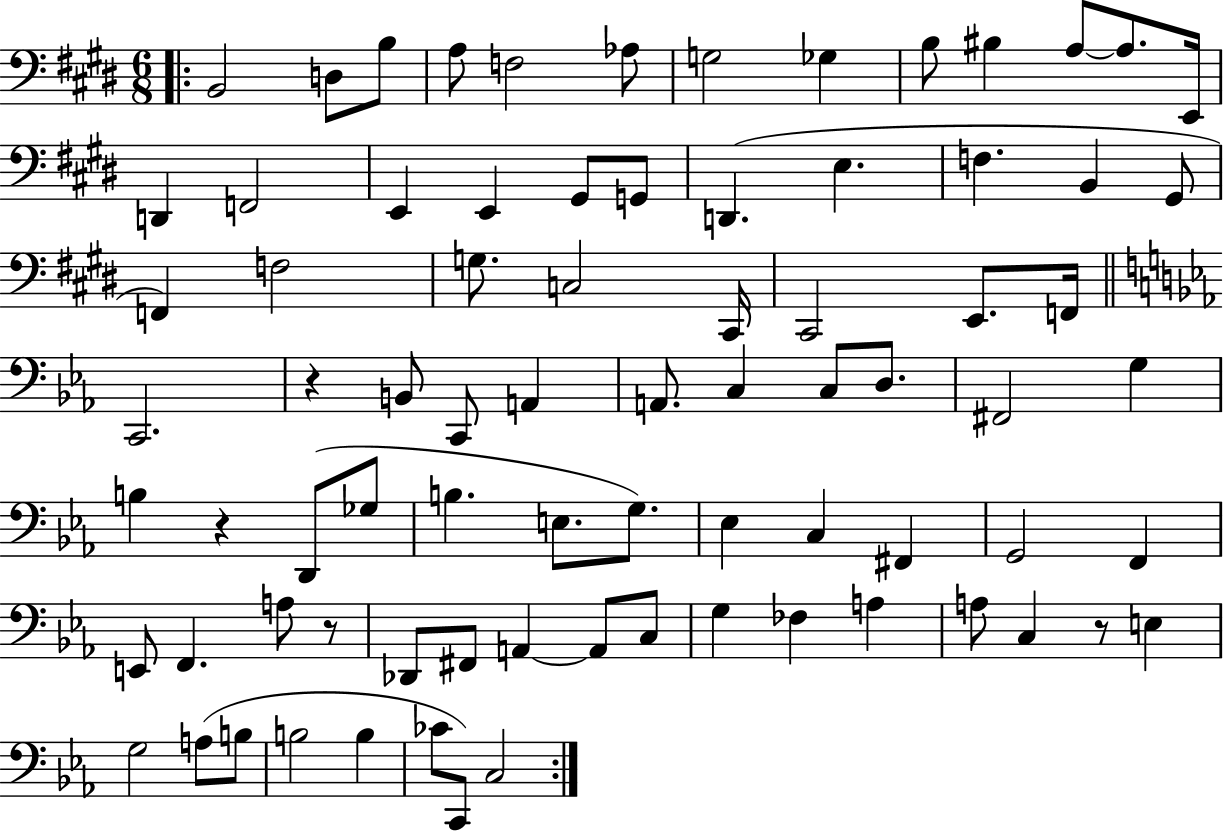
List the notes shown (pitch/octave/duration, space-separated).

B2/h D3/e B3/e A3/e F3/h Ab3/e G3/h Gb3/q B3/e B#3/q A3/e A3/e. E2/s D2/q F2/h E2/q E2/q G#2/e G2/e D2/q. E3/q. F3/q. B2/q G#2/e F2/q F3/h G3/e. C3/h C#2/s C#2/h E2/e. F2/s C2/h. R/q B2/e C2/e A2/q A2/e. C3/q C3/e D3/e. F#2/h G3/q B3/q R/q D2/e Gb3/e B3/q. E3/e. G3/e. Eb3/q C3/q F#2/q G2/h F2/q E2/e F2/q. A3/e R/e Db2/e F#2/e A2/q A2/e C3/e G3/q Fb3/q A3/q A3/e C3/q R/e E3/q G3/h A3/e B3/e B3/h B3/q Cb4/e C2/e C3/h